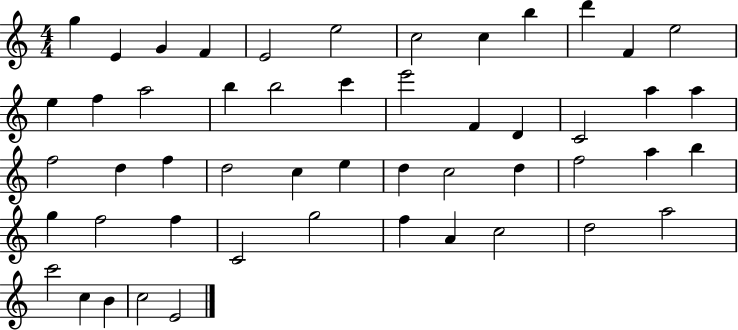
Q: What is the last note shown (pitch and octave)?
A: E4